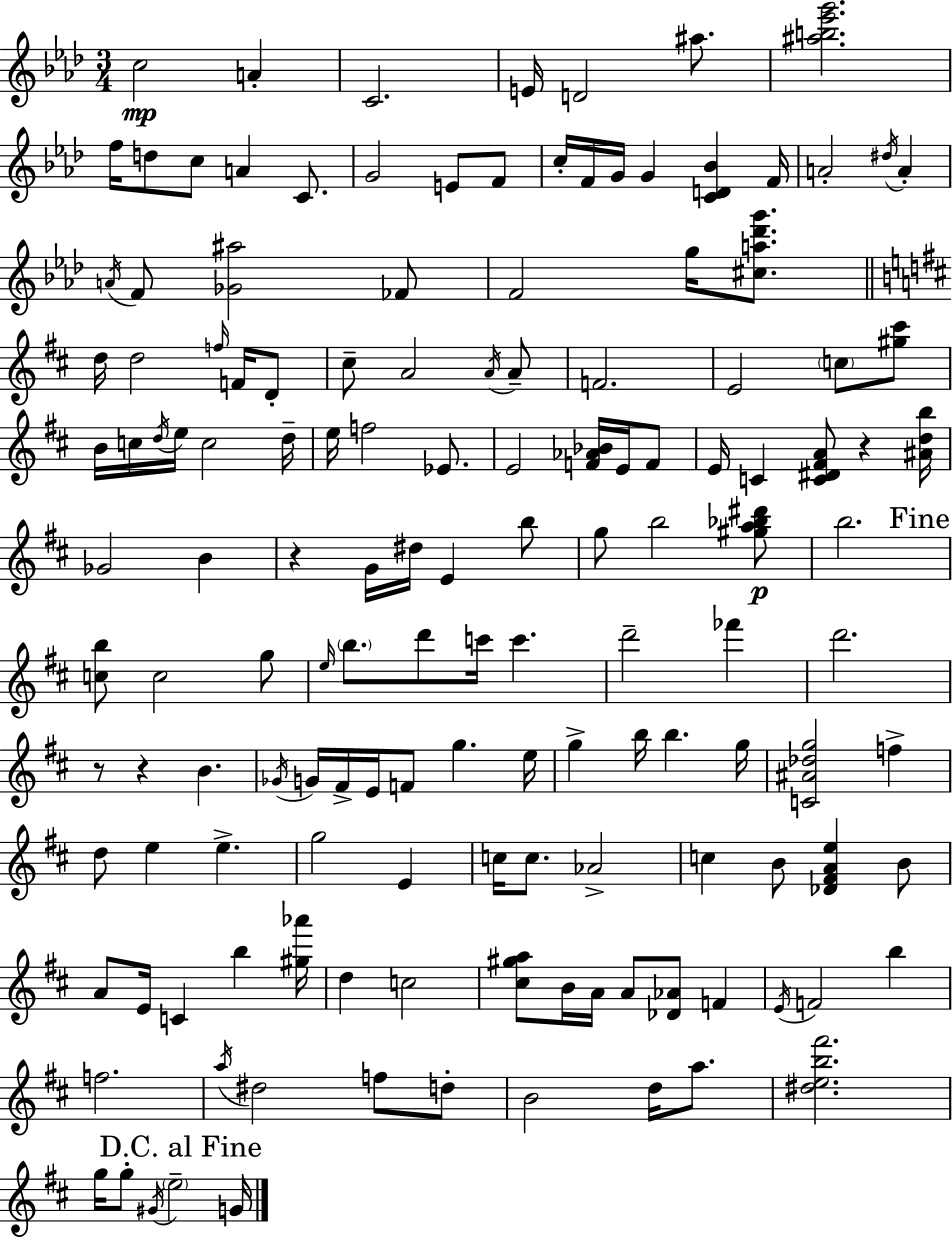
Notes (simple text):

C5/h A4/q C4/h. E4/s D4/h A#5/e. [A#5,B5,Eb6,G6]/h. F5/s D5/e C5/e A4/q C4/e. G4/h E4/e F4/e C5/s F4/s G4/s G4/q [C4,D4,Bb4]/q F4/s A4/h {D#5/s} A4/q {A4/s} F4/e [Gb4,A#5]/h Fb4/e F4/h G5/s [C#5,A5,Db6,G6]/e. D5/s D5/h {F5/s} F4/s D4/e C#5/e A4/h {A4/s} A4/e F4/h. E4/h C5/e [G#5,C#6]/e B4/s C5/s {D5/s} E5/s C5/h D5/s E5/s F5/h Eb4/e. E4/h [F4,Ab4,Bb4]/s E4/s F4/e E4/s C4/q [C4,D#4,F#4,A4]/e R/q [A#4,D5,B5]/s Gb4/h B4/q R/q G4/s D#5/s E4/q B5/e G5/e B5/h [G#5,A5,Bb5,D#6]/e B5/h. [C5,B5]/e C5/h G5/e {E5/s} B5/e. D6/e C6/s C6/q. D6/h Fb6/q D6/h. R/e R/q B4/q. {Gb4/s} G4/s F#4/s E4/s F4/e G5/q. E5/s G5/q B5/s B5/q. G5/s [C4,A#4,Db5,G5]/h F5/q D5/e E5/q E5/q. G5/h E4/q C5/s C5/e. Ab4/h C5/q B4/e [Db4,F#4,A4,E5]/q B4/e A4/e E4/s C4/q B5/q [G#5,Ab6]/s D5/q C5/h [C#5,G#5,A5]/e B4/s A4/s A4/e [Db4,Ab4]/e F4/q {E4/s} F4/h B5/q F5/h. {A5/s} D#5/h F5/e D5/e B4/h D5/s A5/e. [D#5,E5,B5,F#6]/h. G5/s G5/e {G#4/s} E5/h G4/s